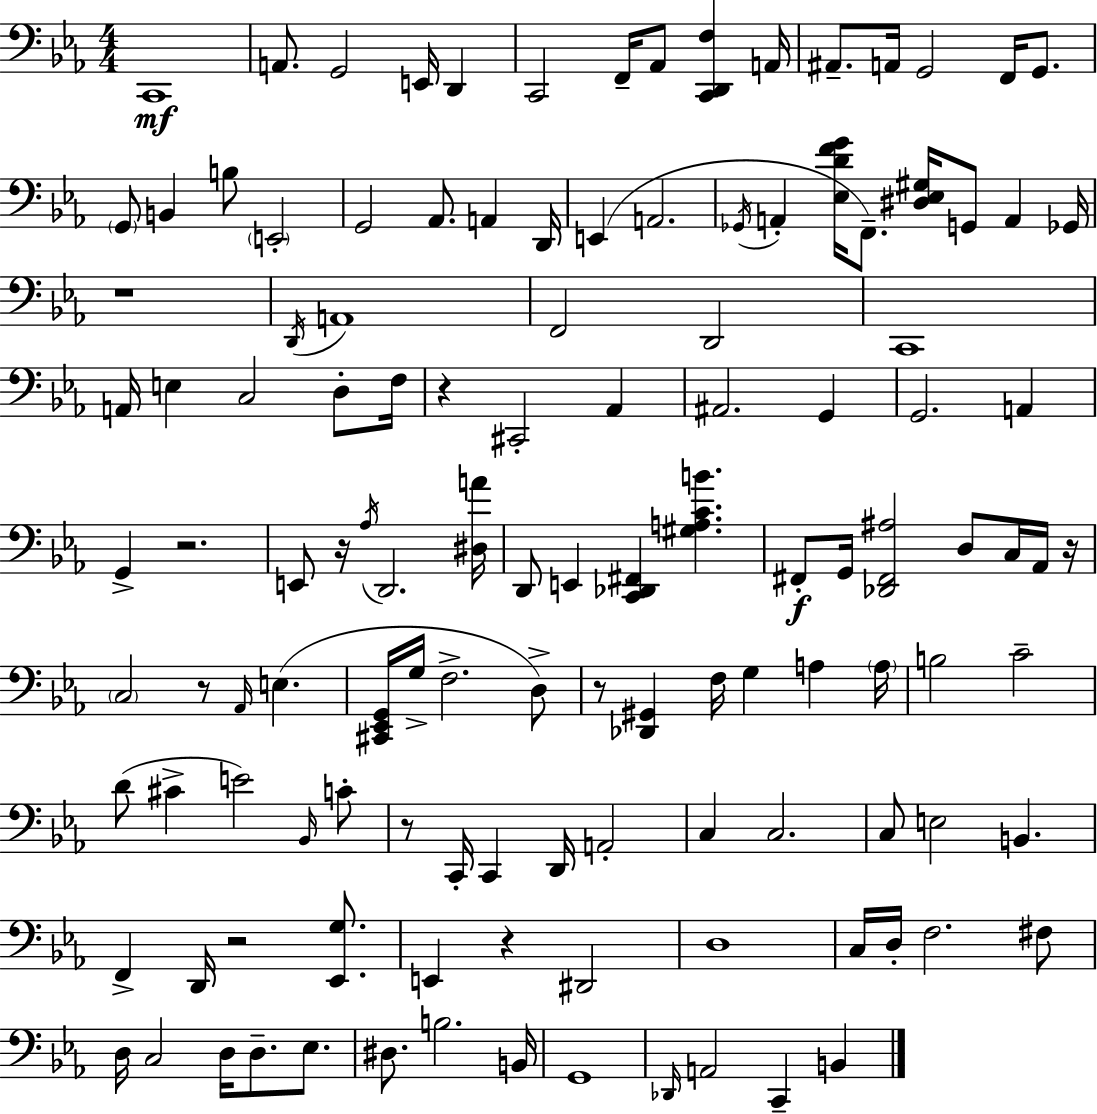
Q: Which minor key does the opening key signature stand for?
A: C minor